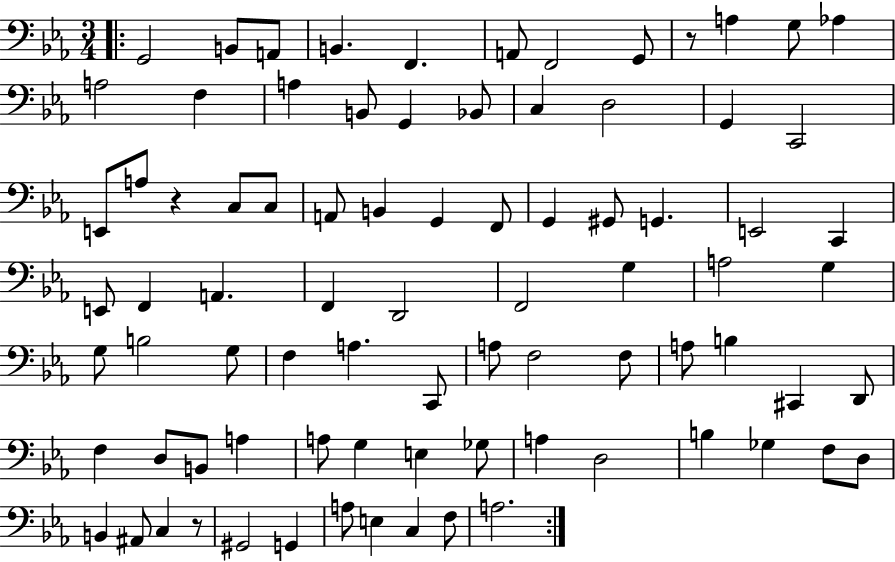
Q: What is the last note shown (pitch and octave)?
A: A3